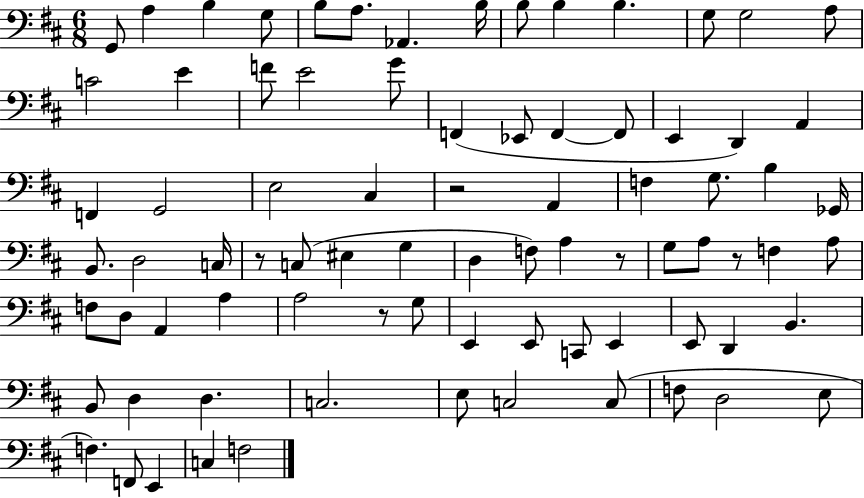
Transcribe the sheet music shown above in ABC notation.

X:1
T:
M:6/8
L:1/8
K:D clef=bass
G,, A,2 B,2 G, | B, A,3/2 _A,,3 B,/2 | B, B,2 B,3 | G, G,4 A, |
=C4 E2 | =F E4 G | (=F,,2 _E,, =F,,2- =F,, | E,,2 D,,2) A,,2 |
=F,,2 G,,4 | E,4 C,2 | z4 A,,2 | =F,2 G,3/2 B,2 _G,,/2 |
B,,3/2 D,4 =C,/2 | z (=C, ^E,2 G,2 | D,2 =F,) A,2 z | G, A, z =F,2 A, |
=F, D, A,,2 A,2 | A,4 z G, | E,,2 E,, =C,, E,,2 | E,, D,,2 B,,3 |
B,, D,2 D,3 | =C,6 | E, =C,4 (=C, | =F, D,4 E, |
=F,3) =F,, E,,2 | =C,2 =F,4 |]